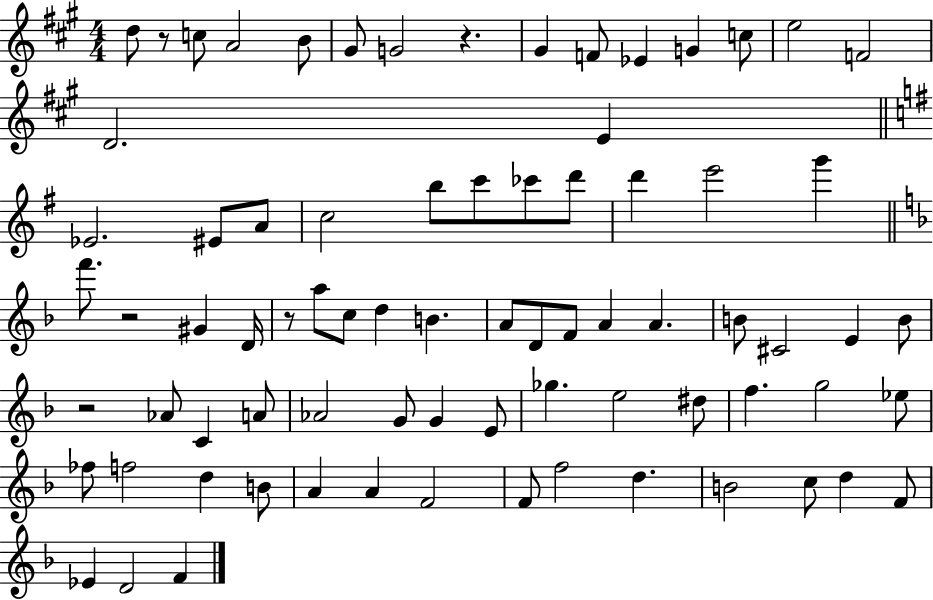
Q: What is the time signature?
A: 4/4